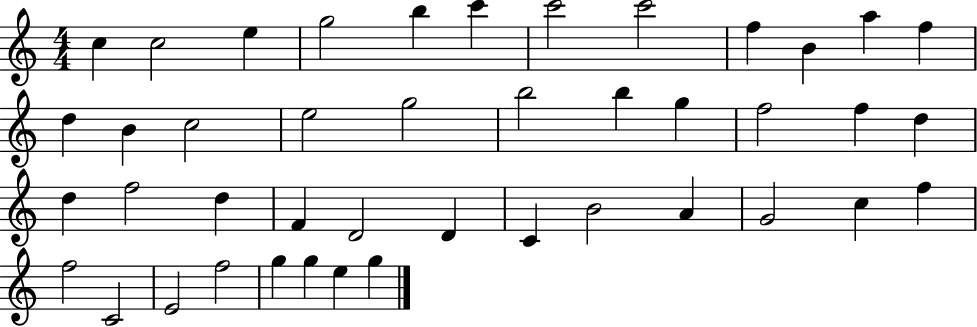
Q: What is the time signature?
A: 4/4